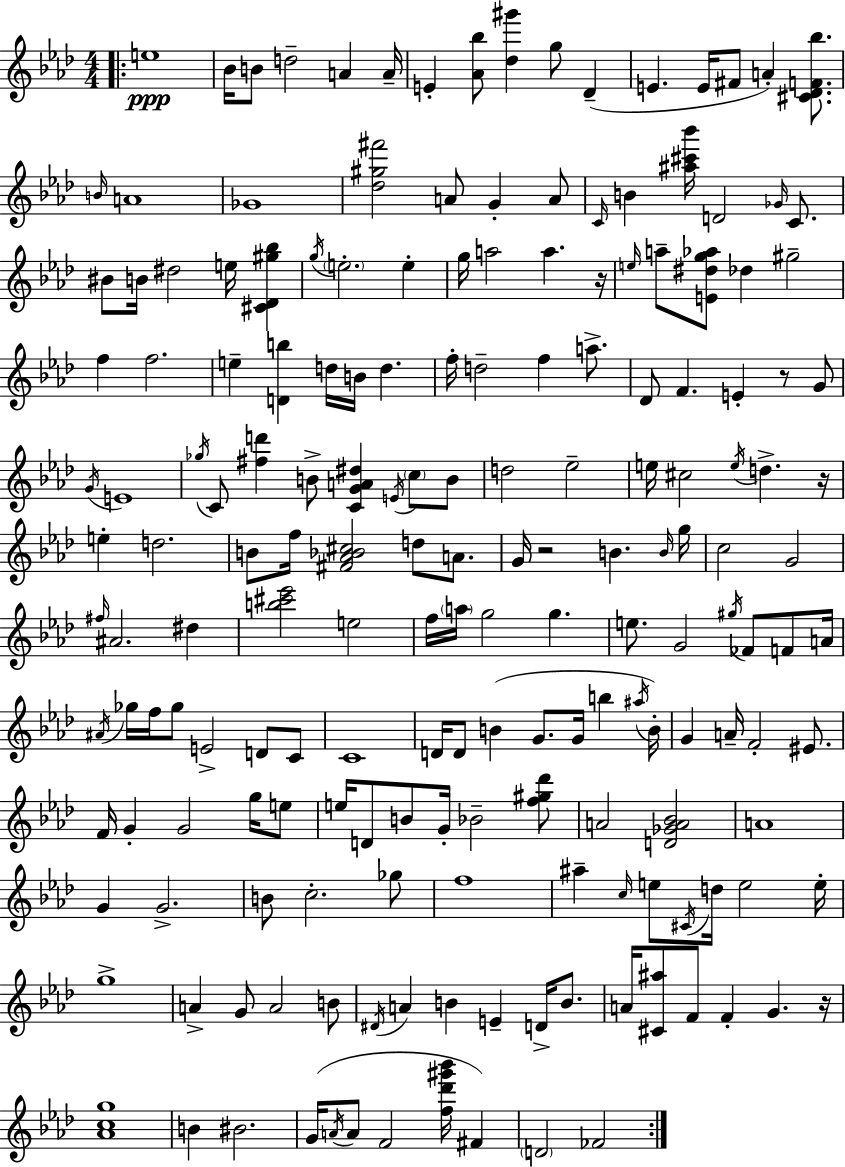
{
  \clef treble
  \numericTimeSignature
  \time 4/4
  \key f \minor
  \repeat volta 2 { \bar ".|:" e''1\ppp | bes'16 b'8 d''2-- a'4 a'16-- | e'4-. <aes' bes''>8 <des'' gis'''>4 g''8 des'4--( | e'4. e'16 fis'8 a'4-.) <cis' des' f' bes''>8. | \break \grace { b'16 } a'1 | ges'1 | <des'' gis'' fis'''>2 a'8 g'4-. a'8 | \grace { c'16 } b'4 <ais'' cis''' bes'''>16 d'2 \grace { ges'16 } c'8. | \break bis'8 b'16 dis''2 e''16 <cis' des' gis'' bes''>4 | \acciaccatura { g''16 } \parenthesize e''2.-. e''4-. | g''16 a''2 a''4. r16 | \grace { e''16 } a''8-- <e' dis'' g'' aes''>8 des''4 gis''2-- | \break f''4 f''2. | e''4-- <d' b''>4 d''16 b'16 d''4. | f''16-. d''2-- f''4 a''8.-> | des'8 f'4. e'4-. r8 g'8 | \break \acciaccatura { g'16 } e'1 | \acciaccatura { ges''16 } c'8 <fis'' d'''>4 b'8-> <c' g' a' dis''>4 \acciaccatura { e'16 } \parenthesize c''8 b'8 | d''2 ees''2-- | e''16 cis''2 \acciaccatura { e''16 } d''4.-> r16 | \break e''4-. d''2. | b'8 f''16 <fis' aes' bes' cis''>2 d''8 a'8. | g'16 r2 b'4. \grace { b'16 } g''16 | c''2 g'2 | \break \grace { fis''16 } ais'2. dis''4 | <b'' cis''' ees'''>2 e''2 | f''16 \parenthesize a''16 g''2 g''4. | e''8. g'2 \acciaccatura { gis''16 } fes'8 f'8 a'16 | \break \acciaccatura { ais'16 } ges''16 f''16 ges''8 e'2-> d'8 c'8 | c'1 | d'16 d'8 b'4( g'8. g'16 b''4 \acciaccatura { ais''16 } b'16-.) | g'4 a'16-- f'2-. eis'8. | \break f'16 g'4-. g'2 g''16 e''8 | e''16 d'8 b'8 g'16-. bes'2-- <f'' gis'' des'''>8 | a'2 <d' ges' a' bes'>2 | a'1 | \break g'4 g'2.-> | b'8 c''2.-. ges''8 | f''1 | ais''4-- \grace { c''16 } e''8 \acciaccatura { cis'16 } d''16 e''2 e''16-. | \break g''1-> | a'4-> g'8 a'2 b'8 | \acciaccatura { dis'16 } a'4 b'4 e'4-- d'16-> b'8. | a'16 <cis' ais''>8 f'8 f'4-. g'4. r16 | \break <aes' c'' g''>1 | b'4 bis'2. | g'16( \acciaccatura { a'16 } a'8 f'2 <f'' des''' gis''' bes'''>16 fis'4) | \parenthesize d'2 fes'2 | \break }
}